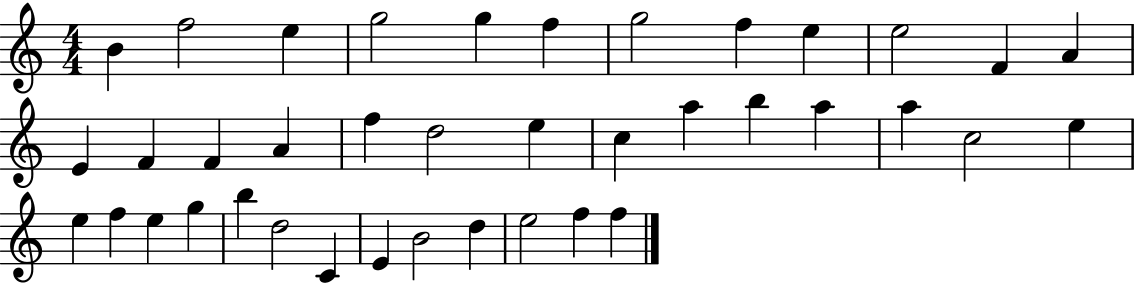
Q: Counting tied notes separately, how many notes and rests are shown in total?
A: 39